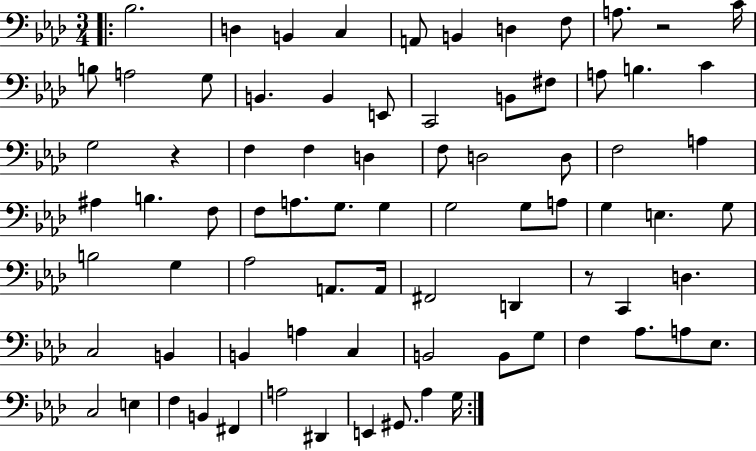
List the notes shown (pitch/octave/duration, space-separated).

Bb3/h. D3/q B2/q C3/q A2/e B2/q D3/q F3/e A3/e. R/h C4/s B3/e A3/h G3/e B2/q. B2/q E2/e C2/h B2/e F#3/e A3/e B3/q. C4/q G3/h R/q F3/q F3/q D3/q F3/e D3/h D3/e F3/h A3/q A#3/q B3/q. F3/e F3/e A3/e. G3/e. G3/q G3/h G3/e A3/e G3/q E3/q. G3/e B3/h G3/q Ab3/h A2/e. A2/s F#2/h D2/q R/e C2/q D3/q. C3/h B2/q B2/q A3/q C3/q B2/h B2/e G3/e F3/q Ab3/e. A3/e Eb3/e. C3/h E3/q F3/q B2/q F#2/q A3/h D#2/q E2/q G#2/e. Ab3/q G3/s